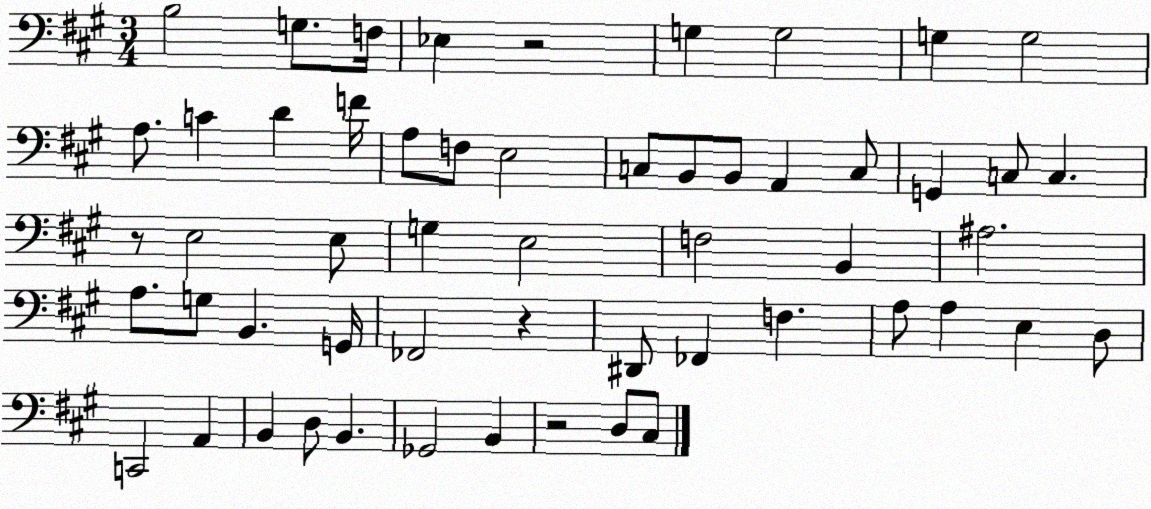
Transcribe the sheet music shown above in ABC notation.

X:1
T:
M:3/4
L:1/8
K:A clef=bass
B,4 =G,3/2 =F,/2 | _E,2 z4 | =G,2 =G,4 | =G,2 =G,4 |
A,3/2 =C2 D2 =F/2 | A, =F, E,4 | =C, B,, B,, A,,2 =C, | =G,,2 =C, =C,3 |
z E,4 E, | =G,2 E,4 | =F,4 B,,2 | ^A,6 |
A,3/2 =G, B,,3 =G,,/2 | _F,,4 z2 | ^D,, _F,,2 =F,3 | A, A,2 E,2 D, |
=C,,4 A,,2 | B,,2 D, B,,3 | _G,,4 B,,2 | z4 D, C, |]